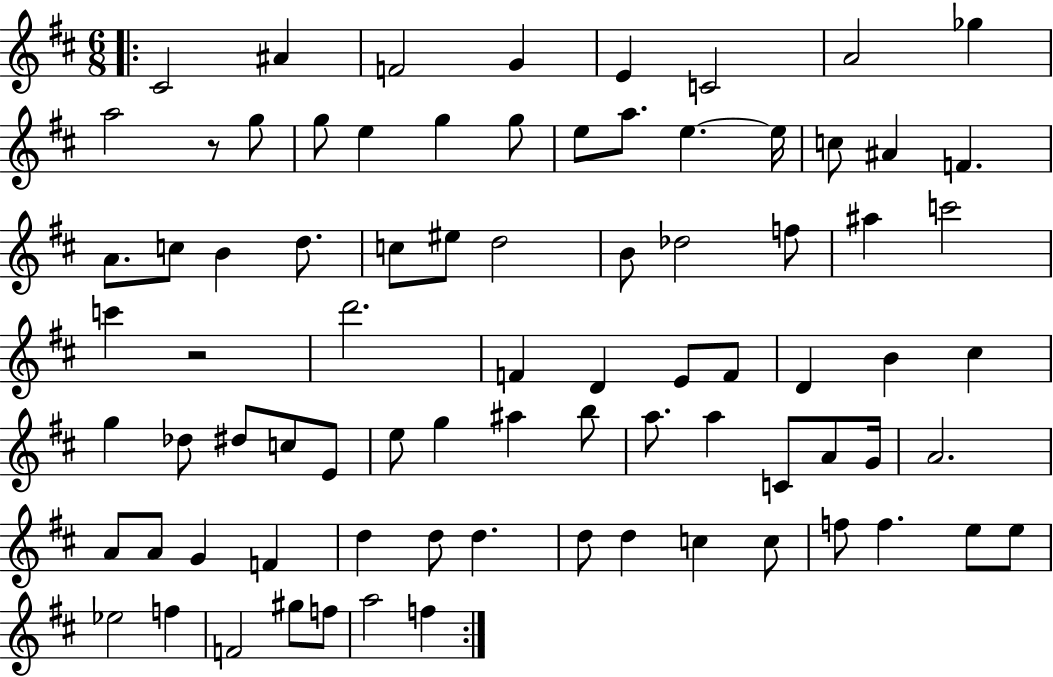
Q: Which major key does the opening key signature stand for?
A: D major